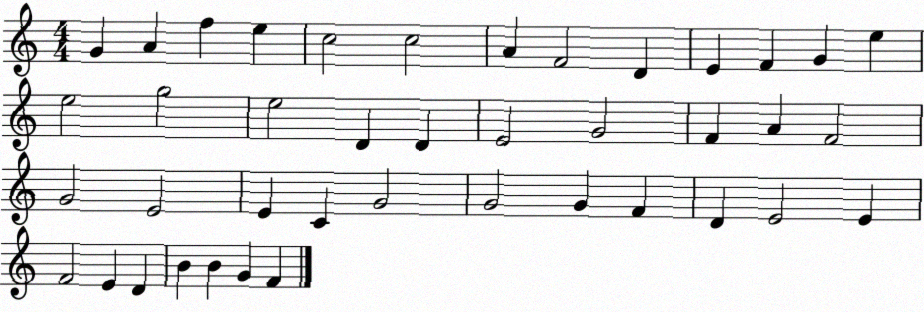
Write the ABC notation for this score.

X:1
T:
M:4/4
L:1/8
K:C
G2 A2 f2 e2 | c4 c4 | A2 F4 D2 | E2 F2 G2 e2 |
e4 g4 | e4 D2 D2 | E4 G4 | F2 A2 F4 |
G4 E4 | E2 C2 G4 | G4 G2 F2 | D2 E4 E2 |
F4 E2 D2 | B2 B2 G2 F2 |]